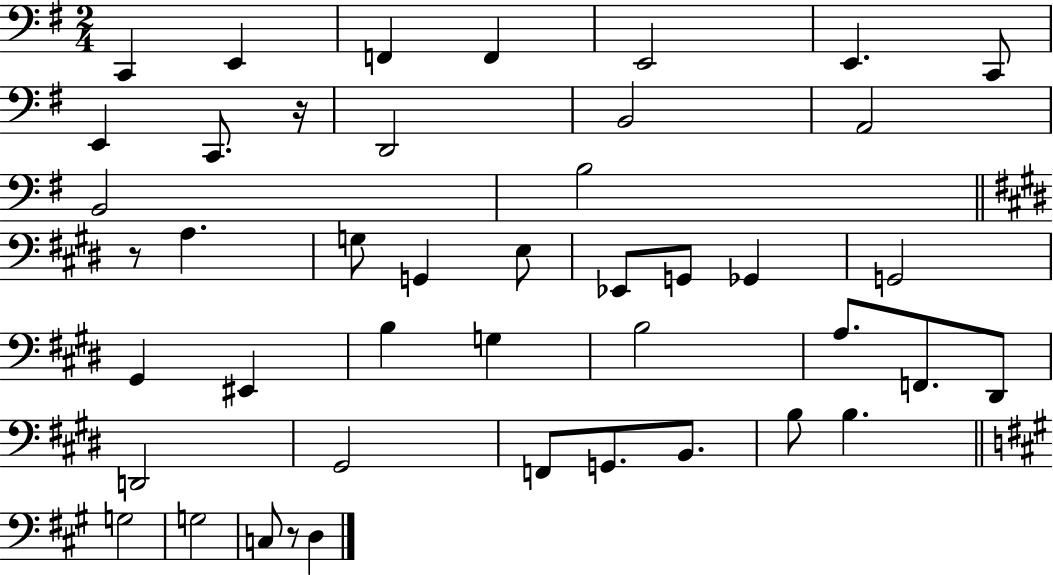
C2/q E2/q F2/q F2/q E2/h E2/q. C2/e E2/q C2/e. R/s D2/h B2/h A2/h B2/h B3/h R/e A3/q. G3/e G2/q E3/e Eb2/e G2/e Gb2/q G2/h G#2/q E#2/q B3/q G3/q B3/h A3/e. F2/e. D#2/e D2/h G#2/h F2/e G2/e. B2/e. B3/e B3/q. G3/h G3/h C3/e R/e D3/q